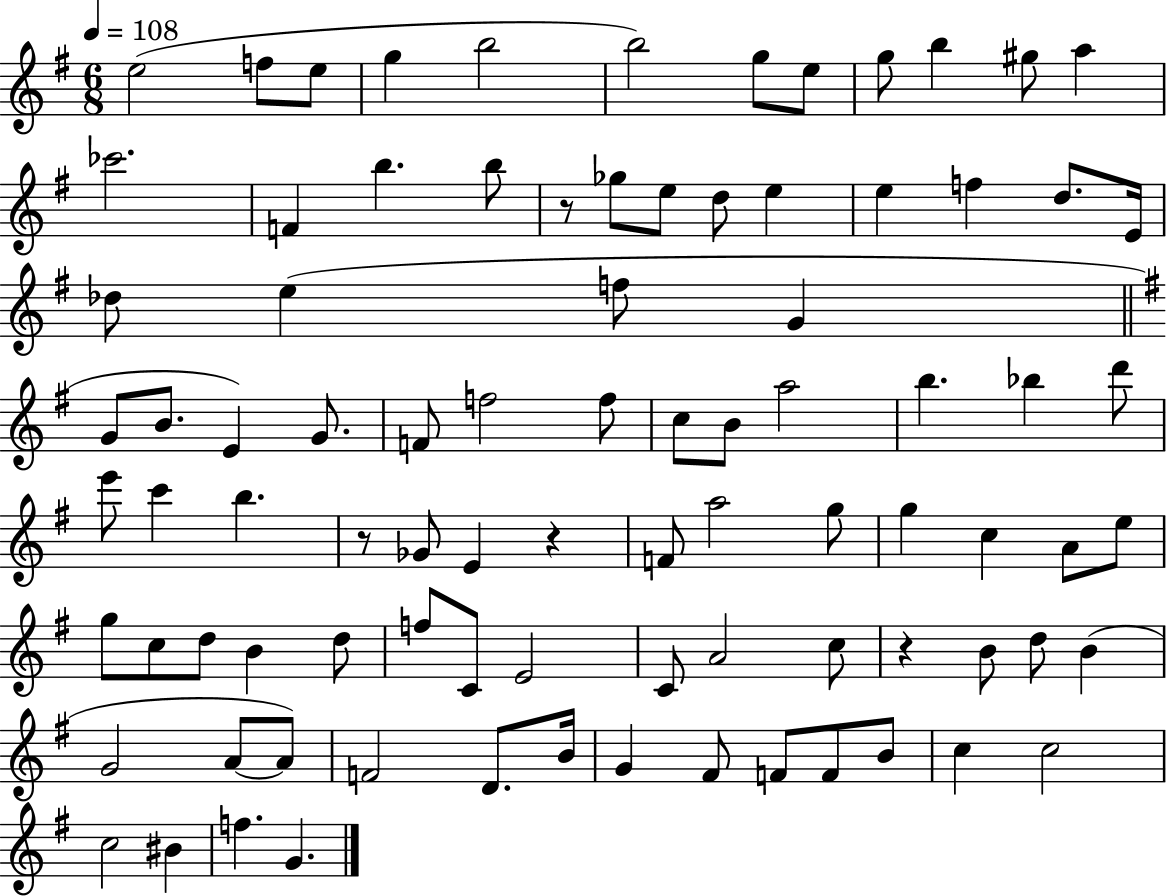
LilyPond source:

{
  \clef treble
  \numericTimeSignature
  \time 6/8
  \key g \major
  \tempo 4 = 108
  e''2( f''8 e''8 | g''4 b''2 | b''2) g''8 e''8 | g''8 b''4 gis''8 a''4 | \break ces'''2. | f'4 b''4. b''8 | r8 ges''8 e''8 d''8 e''4 | e''4 f''4 d''8. e'16 | \break des''8 e''4( f''8 g'4 | \bar "||" \break \key g \major g'8 b'8. e'4) g'8. | f'8 f''2 f''8 | c''8 b'8 a''2 | b''4. bes''4 d'''8 | \break e'''8 c'''4 b''4. | r8 ges'8 e'4 r4 | f'8 a''2 g''8 | g''4 c''4 a'8 e''8 | \break g''8 c''8 d''8 b'4 d''8 | f''8 c'8 e'2 | c'8 a'2 c''8 | r4 b'8 d''8 b'4( | \break g'2 a'8~ a'8) | f'2 d'8. b'16 | g'4 fis'8 f'8 f'8 b'8 | c''4 c''2 | \break c''2 bis'4 | f''4. g'4. | \bar "|."
}